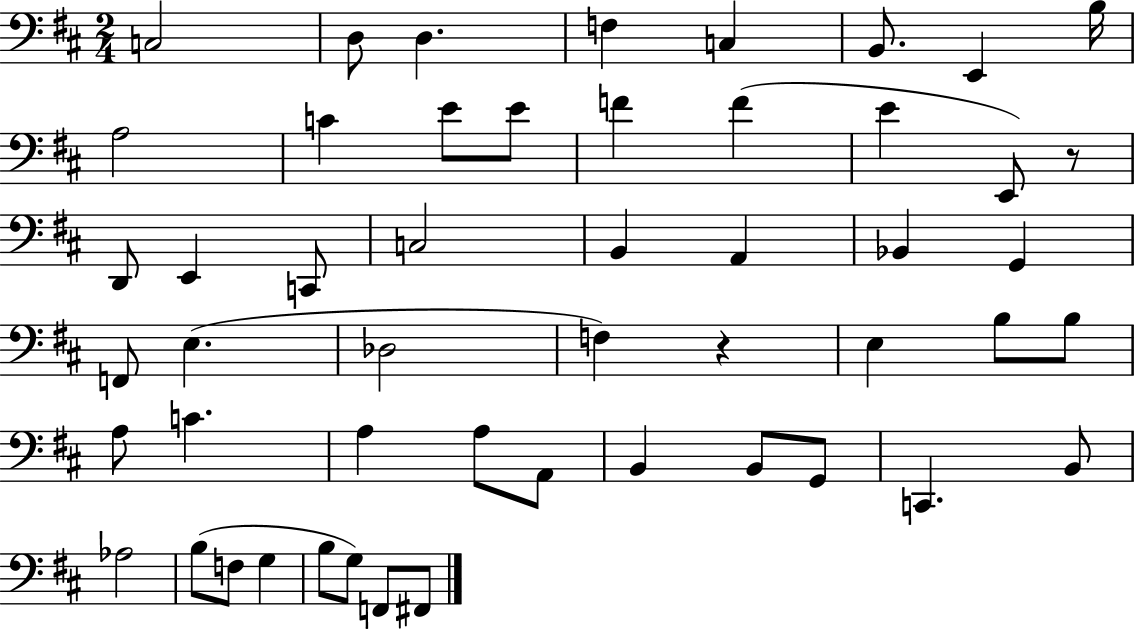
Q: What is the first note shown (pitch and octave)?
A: C3